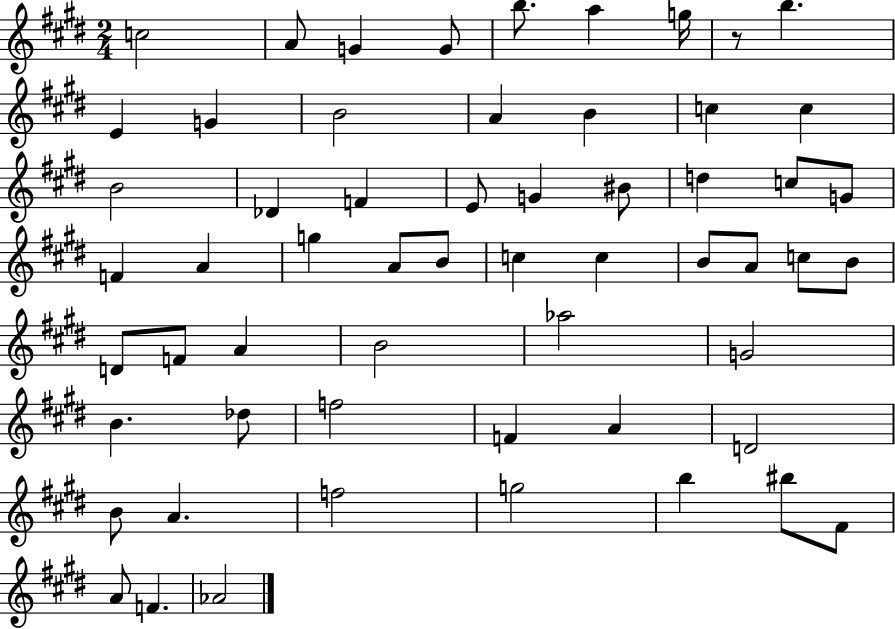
C5/h A4/e G4/q G4/e B5/e. A5/q G5/s R/e B5/q. E4/q G4/q B4/h A4/q B4/q C5/q C5/q B4/h Db4/q F4/q E4/e G4/q B#4/e D5/q C5/e G4/e F4/q A4/q G5/q A4/e B4/e C5/q C5/q B4/e A4/e C5/e B4/e D4/e F4/e A4/q B4/h Ab5/h G4/h B4/q. Db5/e F5/h F4/q A4/q D4/h B4/e A4/q. F5/h G5/h B5/q B#5/e F#4/e A4/e F4/q. Ab4/h